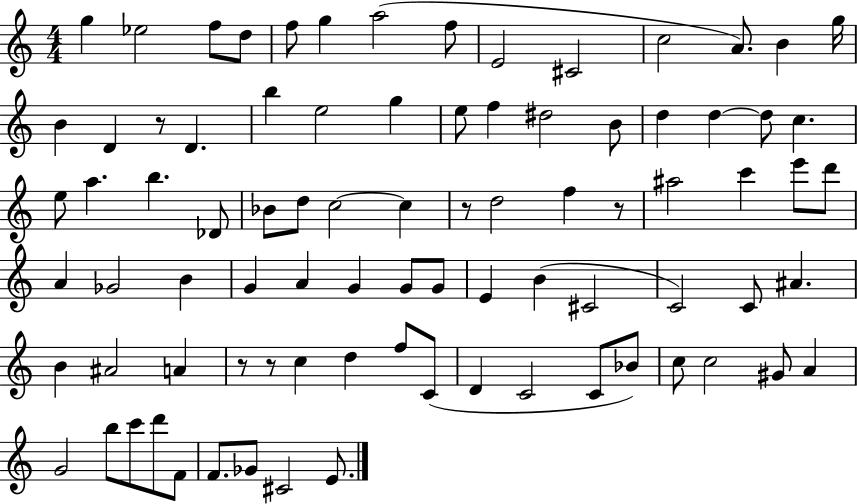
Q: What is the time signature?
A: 4/4